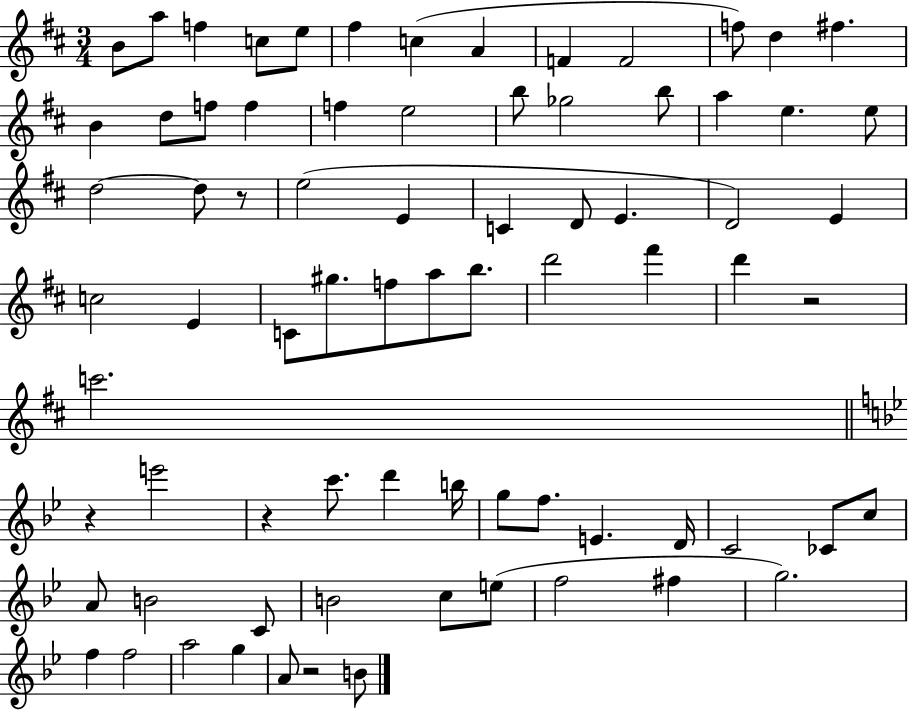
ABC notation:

X:1
T:
M:3/4
L:1/8
K:D
B a =f2 =c e | f2 (=c2 A2 | =F2 =F4 | =f) d2 ^f3 |
B2 d =f =f2 | =f2 e4 | b _g4 b | a2 e3 e |
d4- d z | (e4 E2 | =C2 D E3 | D4) E2 |
=c4 E2 | =C ^g3/2 =f a b3/2 | d'4 f'2 | d'2 z4 |
=c'6 ||
K:Bb
z2 =e'4 | z2 c'3/2 d'2 =b/2 | g f3/2 =E3 D/2 | C4 _C =c |
A =B4 C | =B4 c (=e | f4 ^f2 | g6) |
f2 f4 | a4 g2 | A z4 =B |]